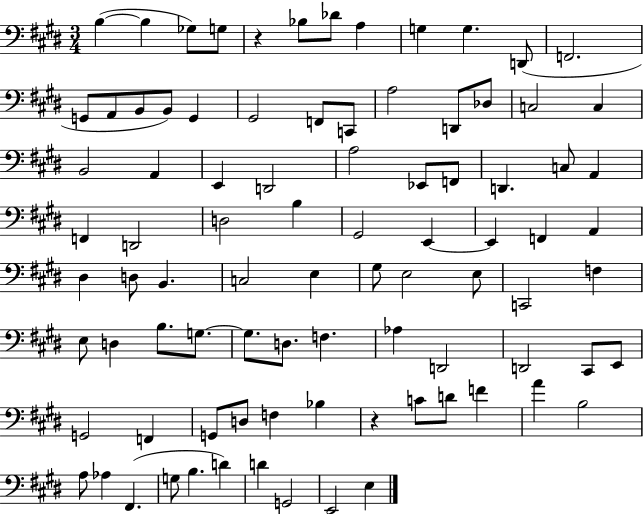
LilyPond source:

{
  \clef bass
  \numericTimeSignature
  \time 3/4
  \key e \major
  b4~( b4 ges8) g8 | r4 bes8 des'8 a4 | g4 g4. d,8( | f,2. | \break g,8 a,8 b,8 b,8) g,4 | gis,2 f,8 c,8 | a2 d,8 des8 | c2 c4 | \break b,2 a,4 | e,4 d,2 | a2 ees,8 f,8 | d,4. c8 a,4 | \break f,4 d,2 | d2 b4 | gis,2 e,4~ | e,4 f,4 a,4 | \break dis4 d8 b,4. | c2 e4 | gis8 e2 e8 | c,2 f4 | \break e8 d4 b8. g8.~ | g8. d8. f4. | aes4 d,2 | d,2 cis,8 e,8 | \break g,2 f,4 | g,8 d8 f4 bes4 | r4 c'8 d'8 f'4 | a'4 b2 | \break a8 aes4 fis,4.( | g8 b4. d'4) | d'4 g,2 | e,2 e4 | \break \bar "|."
}